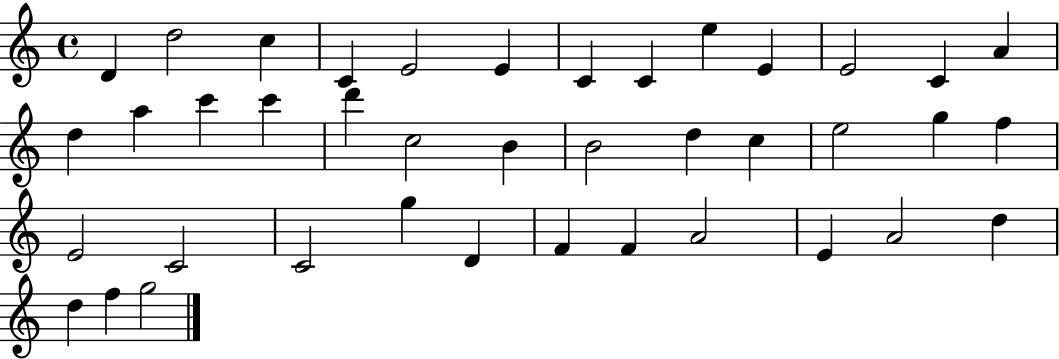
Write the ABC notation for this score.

X:1
T:
M:C
L:1/8
K:C
D2 d4 c2 | C2 E4 E2 | C2 C2 e2 E2 | E4 C2 A2 |
d2 a2 c'2 c'2 | d'2 c4 B2 | B4 d2 c2 | e4 g2 f2 |
E4 C4 | C4 g2 D2 | F2 F2 A4 | E2 A4 d2 |
d2 f2 g4 |]